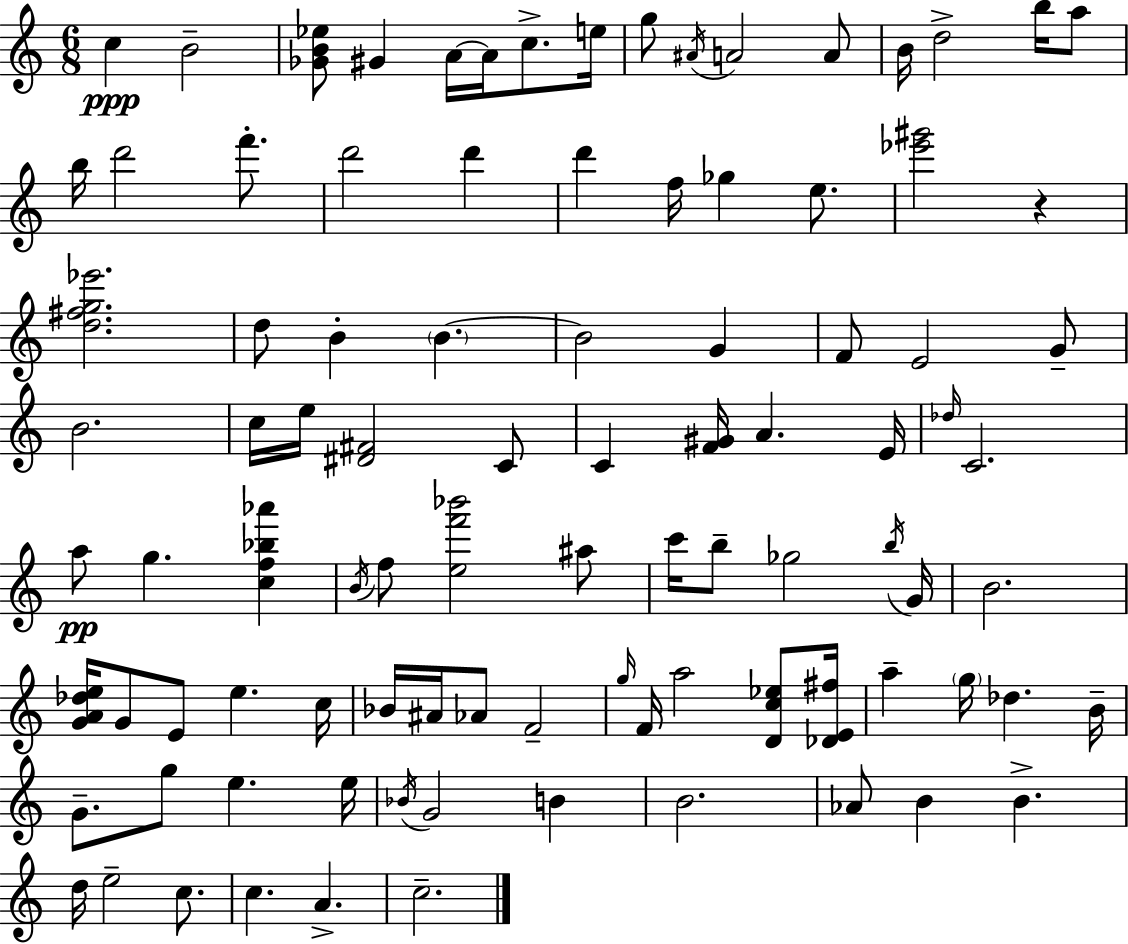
{
  \clef treble
  \numericTimeSignature
  \time 6/8
  \key a \minor
  c''4\ppp b'2-- | <ges' b' ees''>8 gis'4 a'16~ a'16 c''8.-> e''16 | g''8 \acciaccatura { ais'16 } a'2 a'8 | b'16 d''2-> b''16 a''8 | \break b''16 d'''2 f'''8.-. | d'''2 d'''4 | d'''4 f''16 ges''4 e''8. | <ees''' gis'''>2 r4 | \break <d'' fis'' g'' ees'''>2. | d''8 b'4-. \parenthesize b'4.~ | b'2 g'4 | f'8 e'2 g'8-- | \break b'2. | c''16 e''16 <dis' fis'>2 c'8 | c'4 <f' gis'>16 a'4. e'16 | \grace { des''16 } c'2. | \break a''8\pp g''4. <c'' f'' bes'' aes'''>4 | \acciaccatura { b'16 } f''8 <e'' f''' bes'''>2 ais''8 | c'''16 b''8-- ges''2 \acciaccatura { b''16 } g'16 | b'2. | \break <g' a' des'' e''>16 g'8 e'8 e''4. c''16 | bes'16 ais'16 aes'8 f'2-- | \grace { g''16 } f'16 a''2 <d' c'' ees''>8 <des' e' fis''>16 | a''4-- \parenthesize g''16 des''4. b'16-- | \break g'8.-- g''8 e''4. e''16 | \acciaccatura { bes'16 } g'2 b'4 | b'2. | aes'8 b'4 b'4.-> | \break d''16 e''2-- c''8. | c''4. a'4.-> | c''2.-- | \bar "|."
}